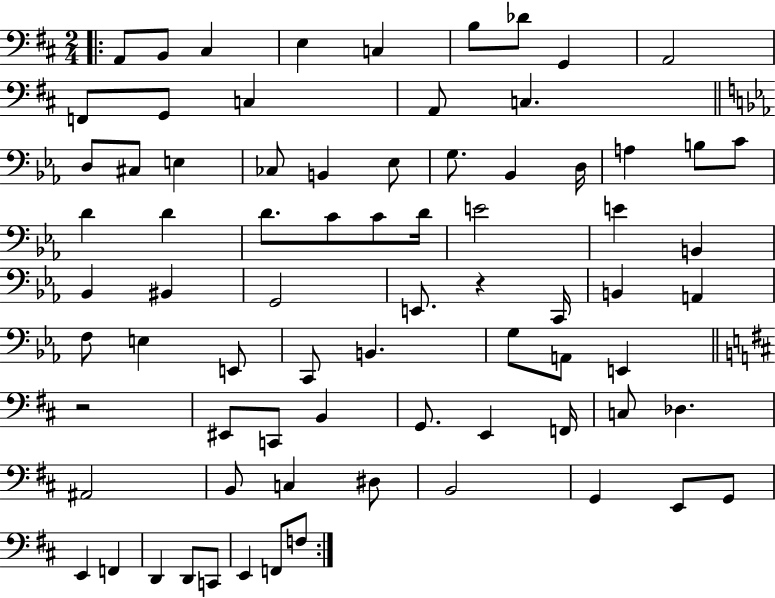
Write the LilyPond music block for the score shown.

{
  \clef bass
  \numericTimeSignature
  \time 2/4
  \key d \major
  \repeat volta 2 { \bar ".|:" a,8 b,8 cis4 | e4 c4 | b8 des'8 g,4 | a,2 | \break f,8 g,8 c4 | a,8 c4. | \bar "||" \break \key c \minor d8 cis8 e4 | ces8 b,4 ees8 | g8. bes,4 d16 | a4 b8 c'8 | \break d'4 d'4 | d'8. c'8 c'8 d'16 | e'2 | e'4 b,4 | \break bes,4 bis,4 | g,2 | e,8. r4 c,16 | b,4 a,4 | \break f8 e4 e,8 | c,8 b,4. | g8 a,8 e,4 | \bar "||" \break \key b \minor r2 | eis,8 c,8 b,4 | g,8. e,4 f,16 | c8 des4. | \break ais,2 | b,8 c4 dis8 | b,2 | g,4 e,8 g,8 | \break e,4 f,4 | d,4 d,8 c,8 | e,4 f,8 f8 | }
}